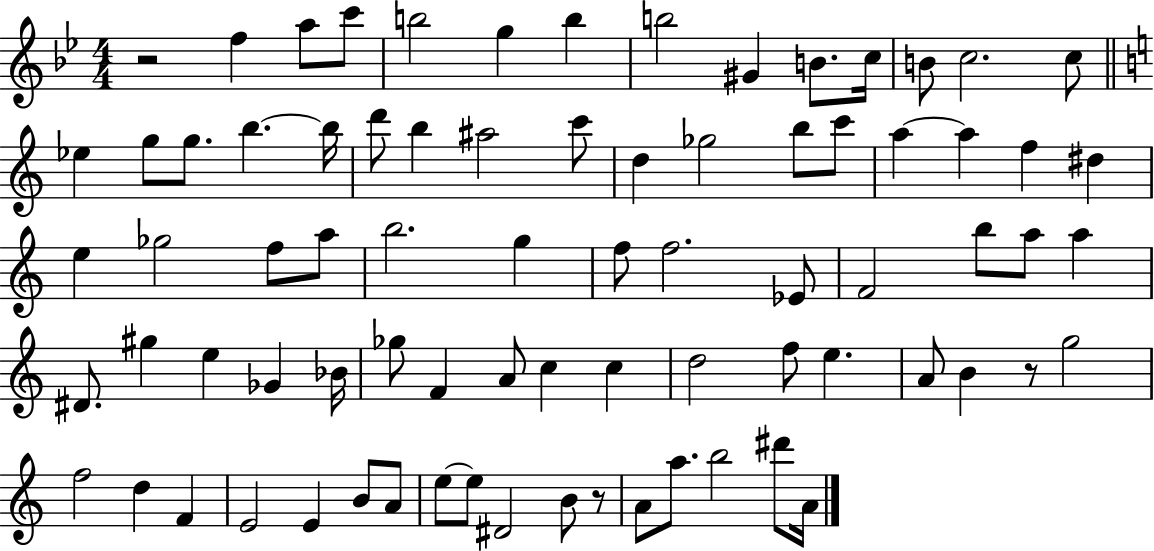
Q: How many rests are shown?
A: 3